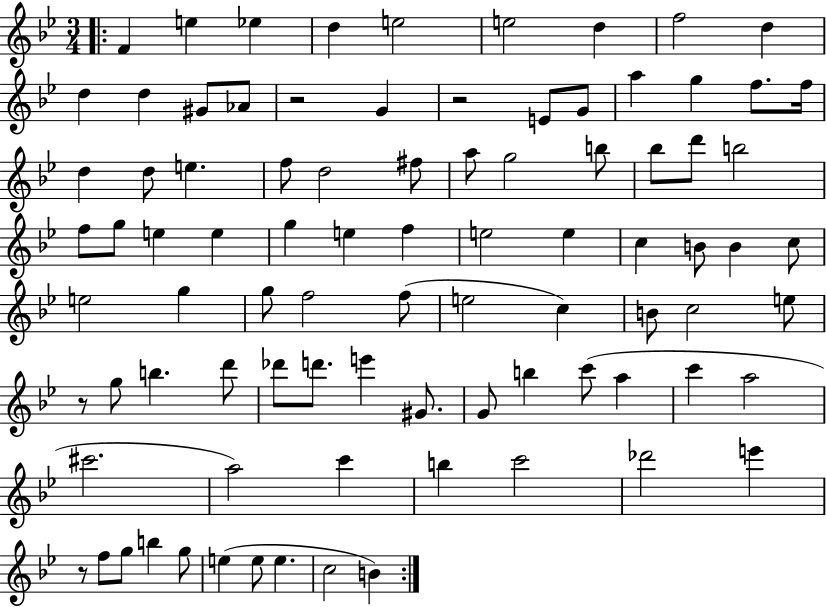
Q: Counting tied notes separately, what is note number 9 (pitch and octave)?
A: D5